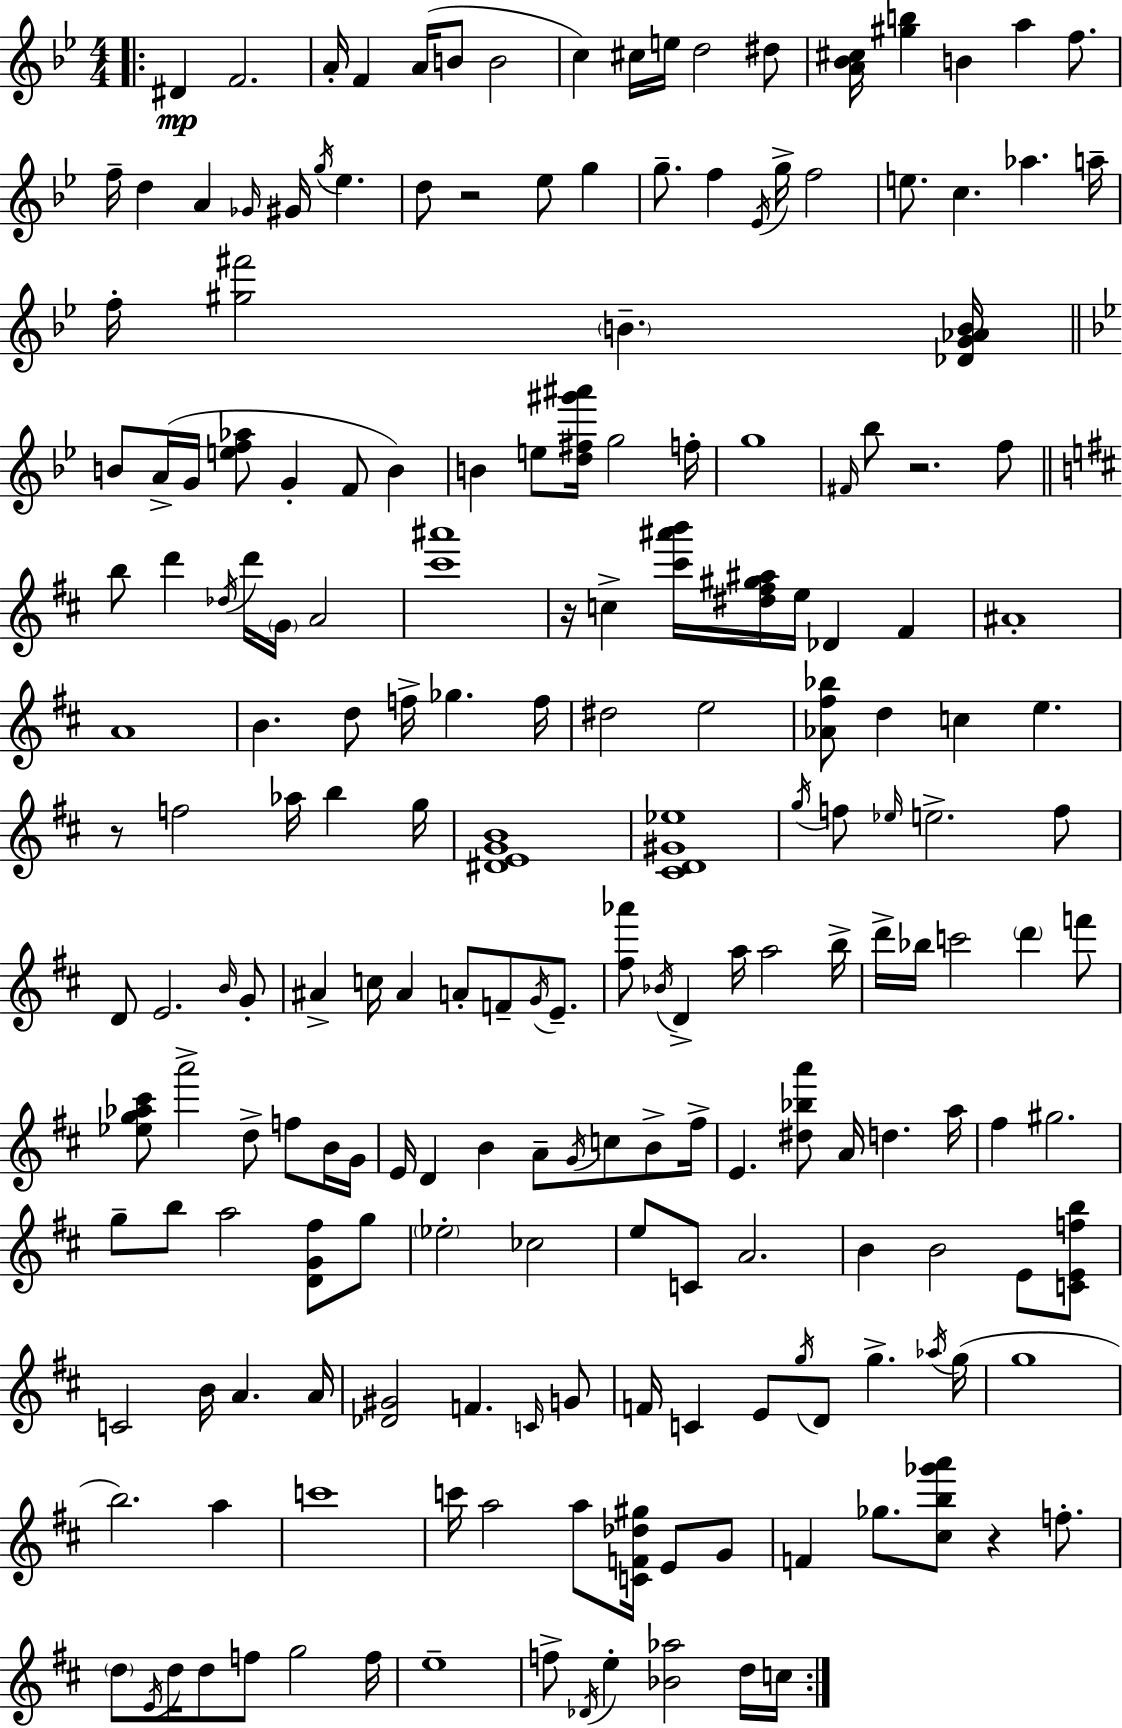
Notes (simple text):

D#4/q F4/h. A4/s F4/q A4/s B4/e B4/h C5/q C#5/s E5/s D5/h D#5/e [A4,Bb4,C#5]/s [G#5,B5]/q B4/q A5/q F5/e. F5/s D5/q A4/q {Gb4/s} G#4/s {G5/s} Eb5/q. D5/e R/h Eb5/e G5/q G5/e. F5/q {Eb4/s} G5/s F5/h E5/e. C5/q. Ab5/q. A5/s F5/s [G#5,F#6]/h B4/q. [Db4,G4,Ab4,B4]/s B4/e A4/s G4/s [E5,F5,Ab5]/e G4/q F4/e B4/q B4/q E5/e [D5,F#5,G#6,A#6]/s G5/h F5/s G5/w {F#4/s} Bb5/e R/h. F5/e B5/e D6/q {Db5/s} D6/s G4/s A4/h [C#6,A#6]/w R/s C5/q [C#6,A#6,B6]/s [D#5,F#5,G#5,A#5]/s E5/s Db4/q F#4/q A#4/w A4/w B4/q. D5/e F5/s Gb5/q. F5/s D#5/h E5/h [Ab4,F#5,Bb5]/e D5/q C5/q E5/q. R/e F5/h Ab5/s B5/q G5/s [D#4,E4,G4,B4]/w [C#4,D4,G#4,Eb5]/w {G5/s} F5/e {Eb5/s} E5/h. F5/e D4/e E4/h. {B4/s} G4/e A#4/q C5/s A#4/q A4/e F4/e {G4/s} E4/e. [F#5,Ab6]/e {Bb4/s} D4/q A5/s A5/h B5/s D6/s Bb5/s C6/h D6/q F6/e [Eb5,G5,Ab5,C#6]/e A6/h D5/e F5/e B4/s G4/s E4/s D4/q B4/q A4/e {G4/s} C5/e B4/e F#5/s E4/q. [D#5,Bb5,A6]/e A4/s D5/q. A5/s F#5/q G#5/h. G5/e B5/e A5/h [D4,G4,F#5]/e G5/e Eb5/h Cb5/h E5/e C4/e A4/h. B4/q B4/h E4/e [C4,E4,F5,B5]/e C4/h B4/s A4/q. A4/s [Db4,G#4]/h F4/q. {C4/s} G4/e F4/s C4/q E4/e {G5/s} D4/e G5/q. {Ab5/s} G5/s G5/w B5/h. A5/q C6/w C6/s A5/h A5/e [C4,F4,Db5,G#5]/s E4/e G4/e F4/q Gb5/e. [C#5,B5,Gb6,A6]/e R/q F5/e. D5/e {E4/s} D5/s D5/e F5/e G5/h F5/s E5/w F5/e {Db4/s} E5/q [Bb4,Ab5]/h D5/s C5/s